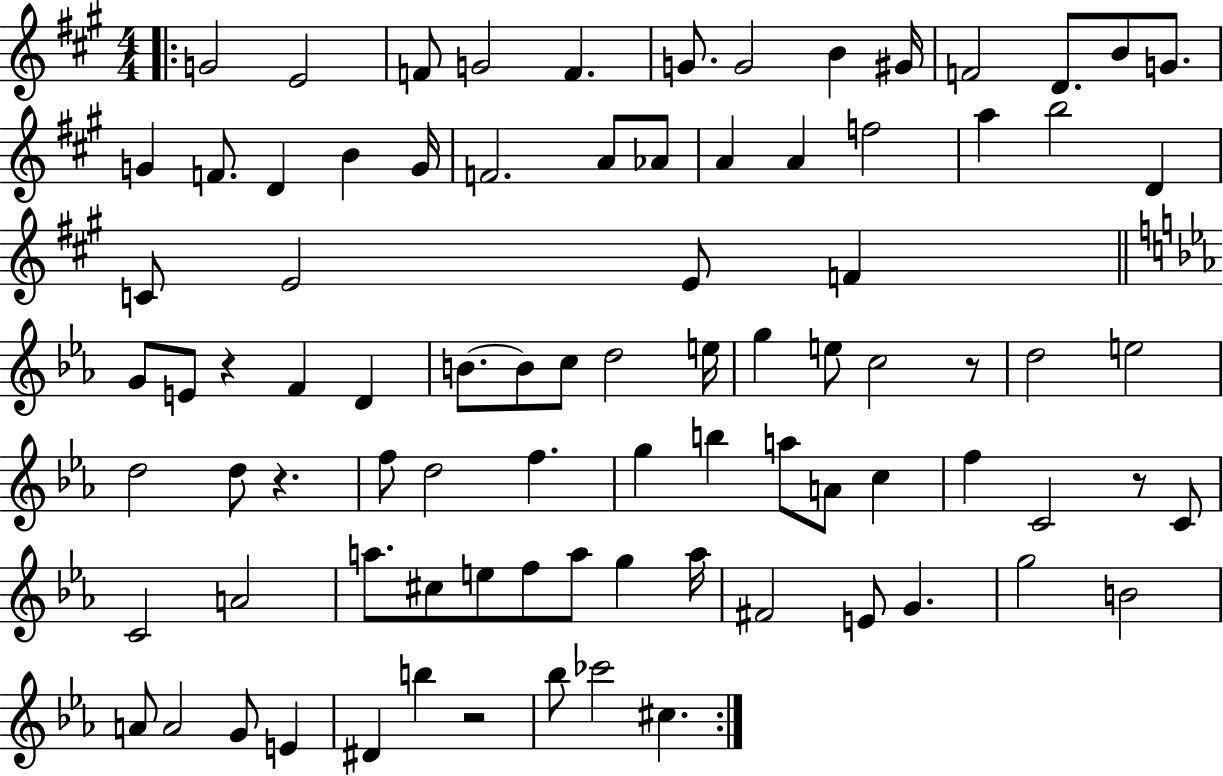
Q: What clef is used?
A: treble